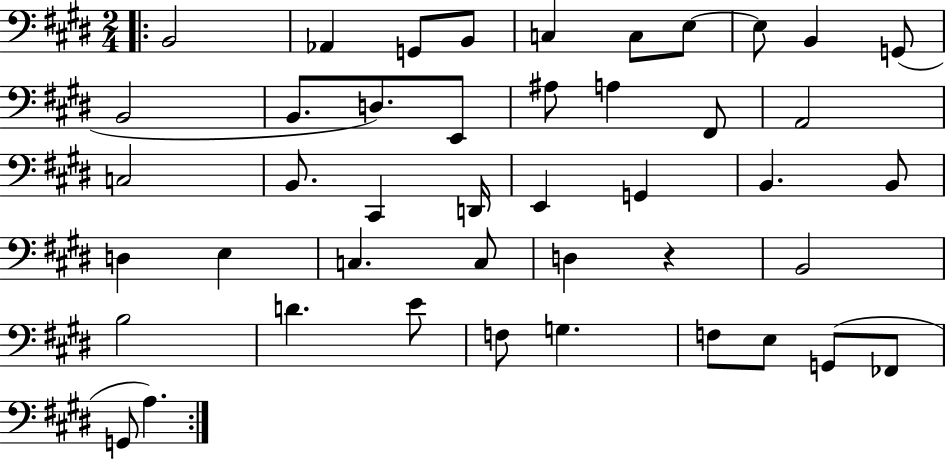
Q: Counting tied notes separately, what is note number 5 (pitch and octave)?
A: C3